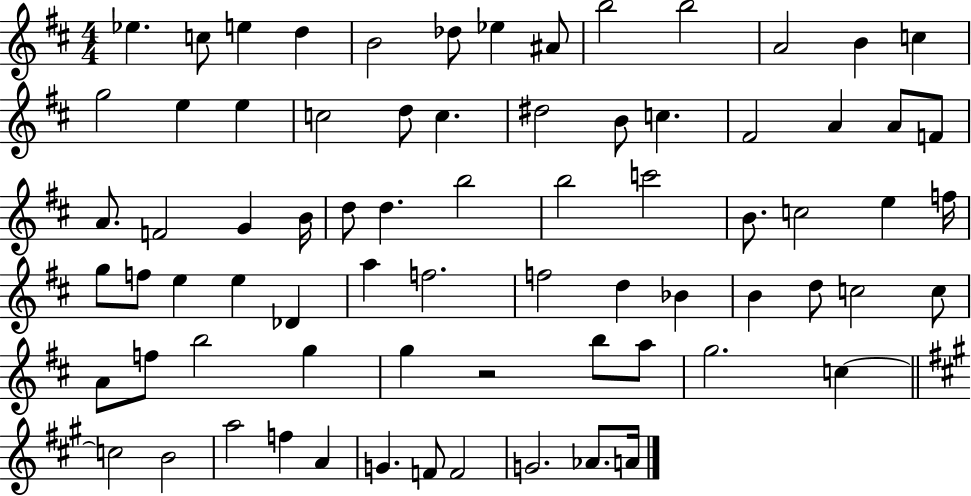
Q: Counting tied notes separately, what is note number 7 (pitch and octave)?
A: Eb5